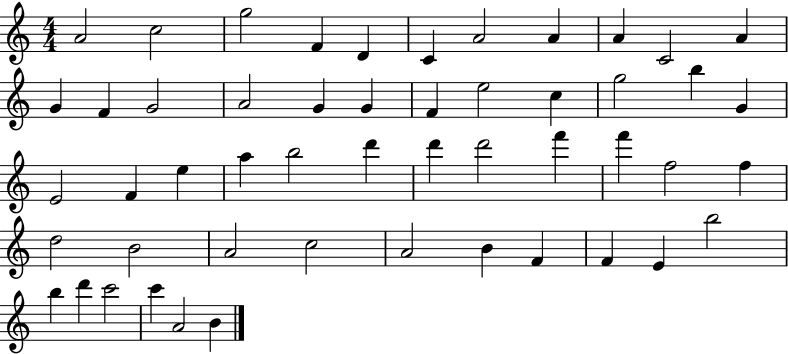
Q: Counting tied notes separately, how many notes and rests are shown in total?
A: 51